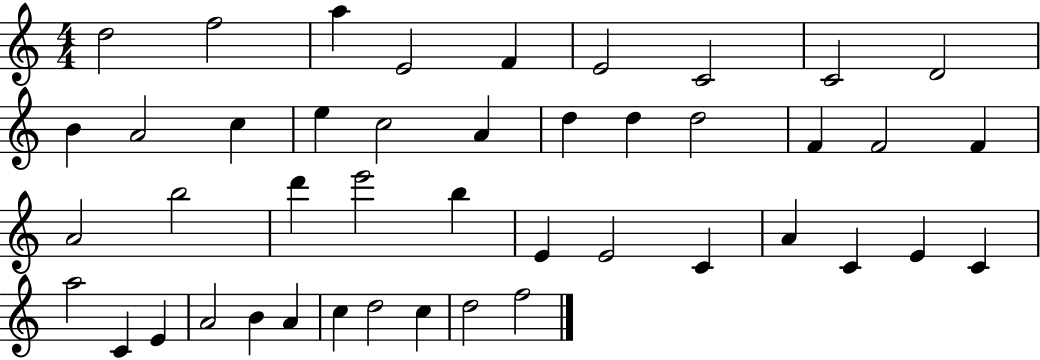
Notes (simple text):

D5/h F5/h A5/q E4/h F4/q E4/h C4/h C4/h D4/h B4/q A4/h C5/q E5/q C5/h A4/q D5/q D5/q D5/h F4/q F4/h F4/q A4/h B5/h D6/q E6/h B5/q E4/q E4/h C4/q A4/q C4/q E4/q C4/q A5/h C4/q E4/q A4/h B4/q A4/q C5/q D5/h C5/q D5/h F5/h